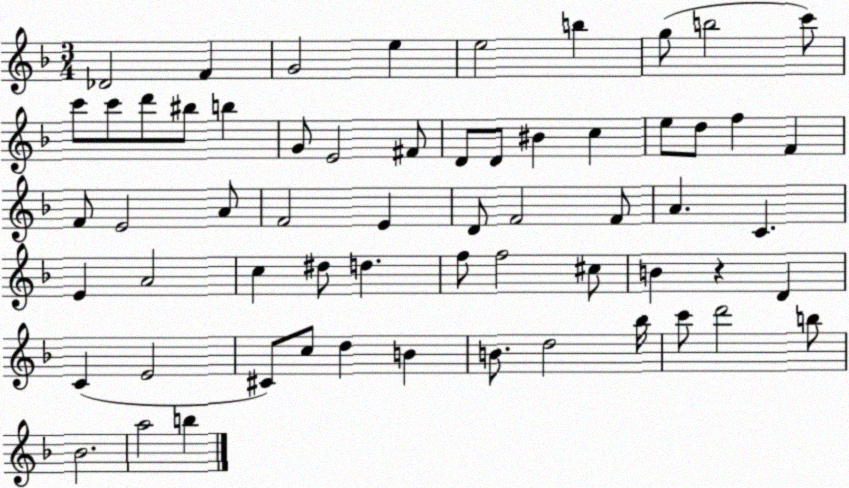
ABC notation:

X:1
T:
M:3/4
L:1/8
K:F
_D4 F2 | G4 e2 | e4 =b2 | (g =b4 c') |
c' c' d' ^b =b2 | G E4 ^F | D D ^B2 c2 | e d f2 F2 |
F E4 A | F4 E2 | D F4 F | A3 C3 |
E2 A4 | c2 ^d =d3 | f f4 ^c | =B2 z2 D2 |
(C2 E4 | ^C) =c d2 =B2 | =B3/2 d4 _b/2 | c' d'4 =b |
B6 | a4 =b2 |]